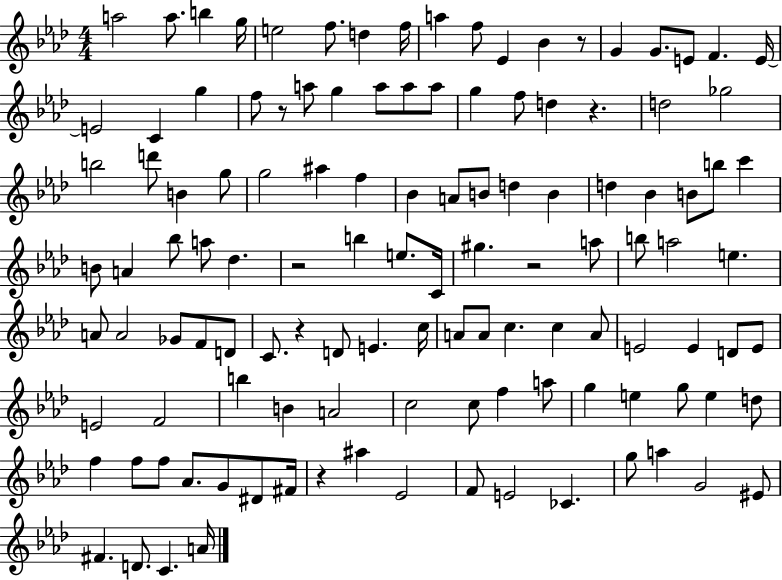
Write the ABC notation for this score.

X:1
T:
M:4/4
L:1/8
K:Ab
=a4 =a3/2 =b2 g/2 | =e4 f3/2 =d2 f/2 | =a2 f E2 B2 z | G2 G3/2 =E F3 =E/2- |
=E4 C2 g2 | f z =a g2 =a =a =a | g2 f =d2 z3 | =d4 _g4 |
=b4 =d' =B2 g | g4 ^a2 f2 | B2 =A =B =d2 =B2 | =d2 B2 =B =b c'2 |
=B =A2 _b =a d3 | z4 =b2 =e3/2 C/2 | ^g3 z4 =a | =b =a4 =e3 |
=A =A4 _G F =D | C3/2 z2 =D =E3 c/2 | =A =A c3 c2 =A | =E4 =E2 =D =E |
=E4 F4 | =b2 =B2 =A4 | c4 c f2 =a | g2 =e2 g =e2 =d |
f2 f f A3/2 G ^D ^F/2 | z2 ^a2 E4 | F =E4 _C3 | g =a2 G4 ^E |
^F3 =D3/2 C3 =A/2 |]